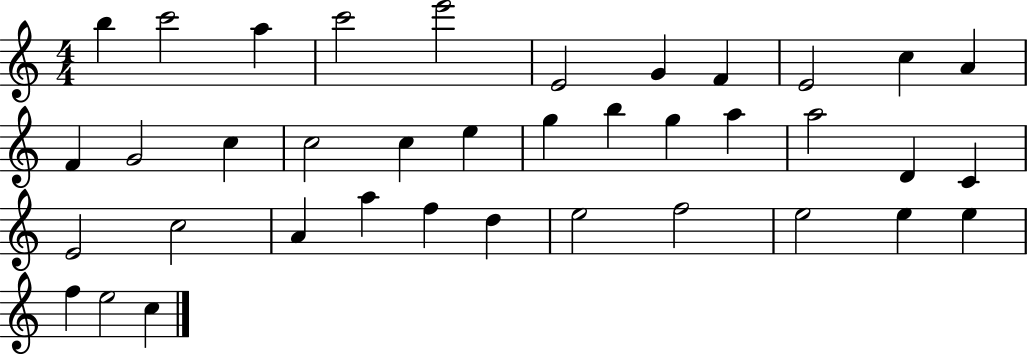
B5/q C6/h A5/q C6/h E6/h E4/h G4/q F4/q E4/h C5/q A4/q F4/q G4/h C5/q C5/h C5/q E5/q G5/q B5/q G5/q A5/q A5/h D4/q C4/q E4/h C5/h A4/q A5/q F5/q D5/q E5/h F5/h E5/h E5/q E5/q F5/q E5/h C5/q